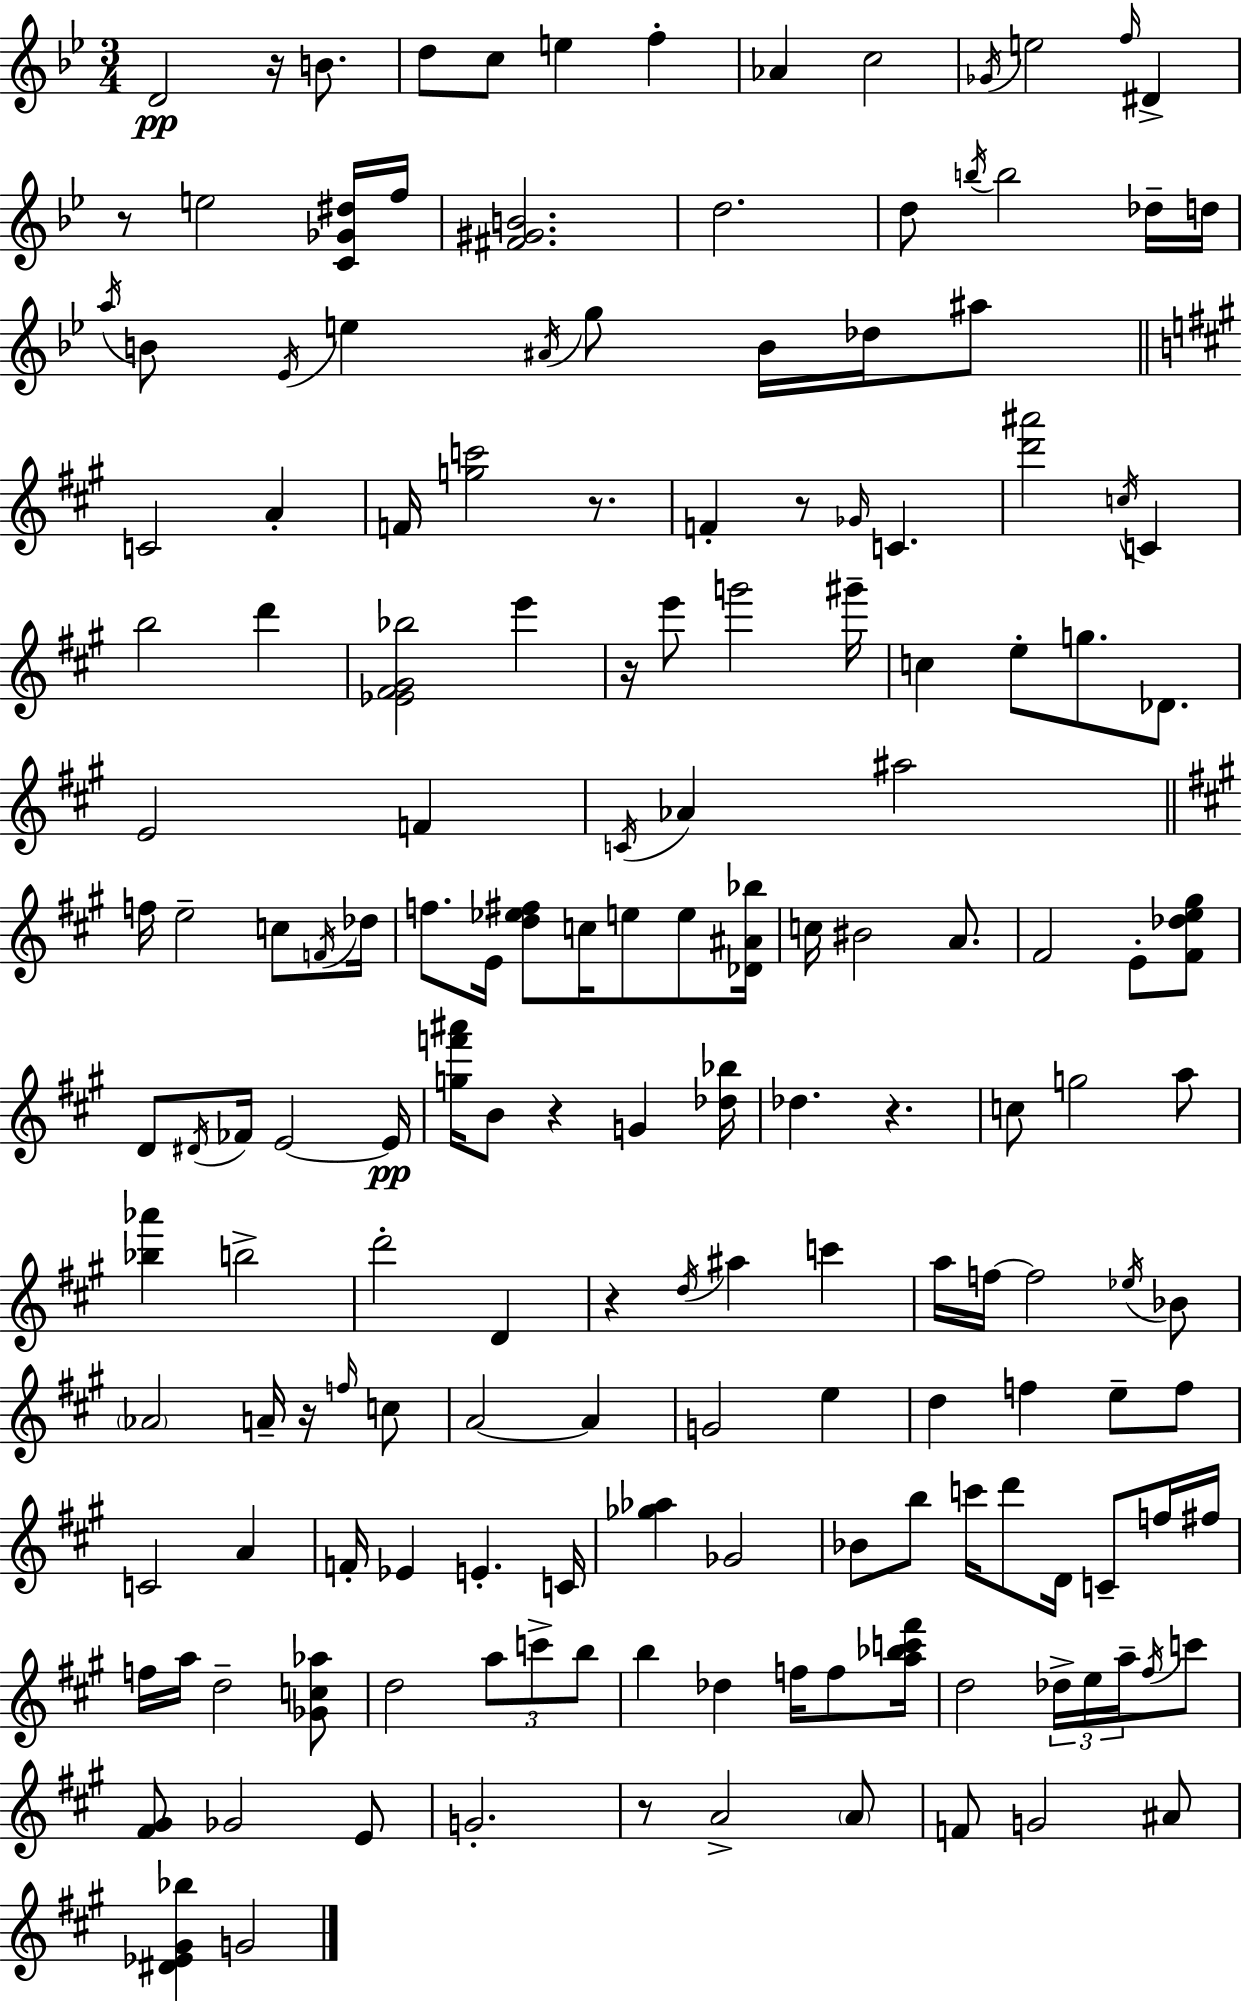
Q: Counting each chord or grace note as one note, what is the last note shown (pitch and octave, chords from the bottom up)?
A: G4